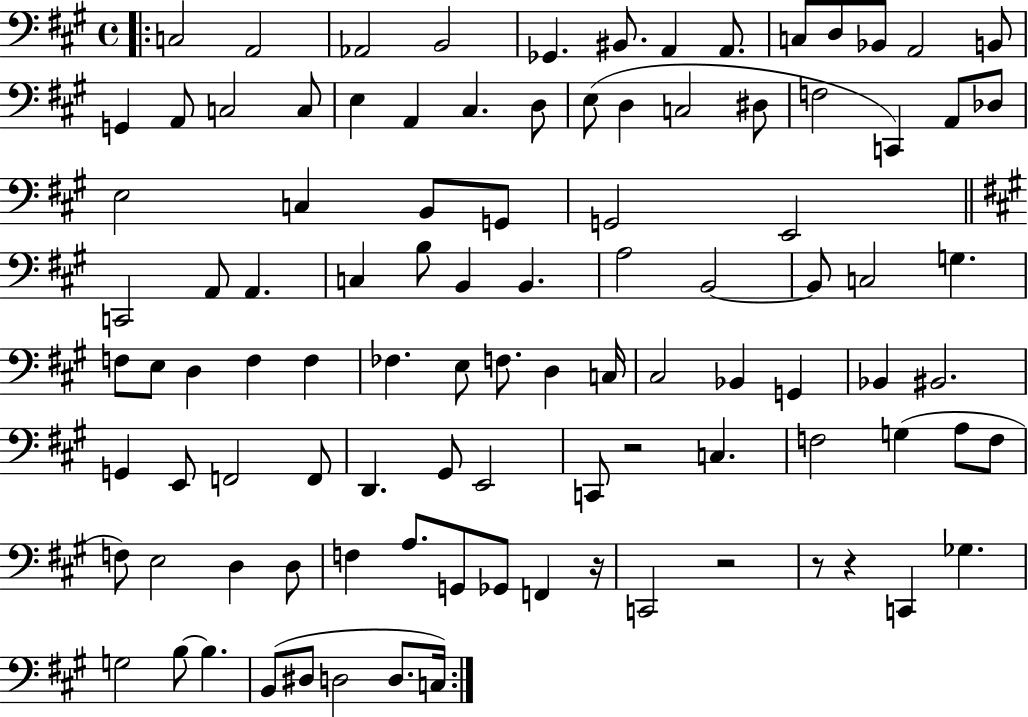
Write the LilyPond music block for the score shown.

{
  \clef bass
  \time 4/4
  \defaultTimeSignature
  \key a \major
  \repeat volta 2 { \bar ".|:" c2 a,2 | aes,2 b,2 | ges,4. bis,8. a,4 a,8. | c8 d8 bes,8 a,2 b,8 | \break g,4 a,8 c2 c8 | e4 a,4 cis4. d8 | e8( d4 c2 dis8 | f2 c,4) a,8 des8 | \break e2 c4 b,8 g,8 | g,2 e,2 | \bar "||" \break \key a \major c,2 a,8 a,4. | c4 b8 b,4 b,4. | a2 b,2~ | b,8 c2 g4. | \break f8 e8 d4 f4 f4 | fes4. e8 f8. d4 c16 | cis2 bes,4 g,4 | bes,4 bis,2. | \break g,4 e,8 f,2 f,8 | d,4. gis,8 e,2 | c,8 r2 c4. | f2 g4( a8 f8 | \break f8) e2 d4 d8 | f4 a8. g,8 ges,8 f,4 r16 | c,2 r2 | r8 r4 c,4 ges4. | \break g2 b8~ b4. | b,8( dis8 d2 d8. c16) | }
}